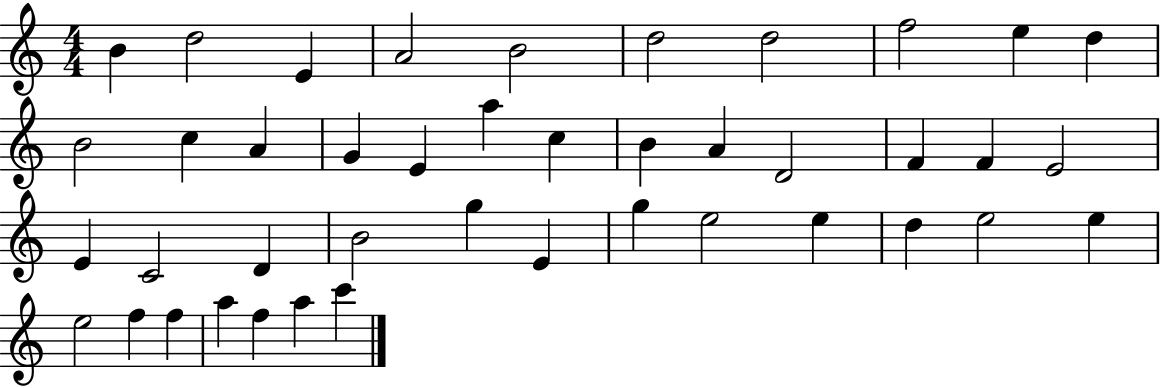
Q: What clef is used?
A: treble